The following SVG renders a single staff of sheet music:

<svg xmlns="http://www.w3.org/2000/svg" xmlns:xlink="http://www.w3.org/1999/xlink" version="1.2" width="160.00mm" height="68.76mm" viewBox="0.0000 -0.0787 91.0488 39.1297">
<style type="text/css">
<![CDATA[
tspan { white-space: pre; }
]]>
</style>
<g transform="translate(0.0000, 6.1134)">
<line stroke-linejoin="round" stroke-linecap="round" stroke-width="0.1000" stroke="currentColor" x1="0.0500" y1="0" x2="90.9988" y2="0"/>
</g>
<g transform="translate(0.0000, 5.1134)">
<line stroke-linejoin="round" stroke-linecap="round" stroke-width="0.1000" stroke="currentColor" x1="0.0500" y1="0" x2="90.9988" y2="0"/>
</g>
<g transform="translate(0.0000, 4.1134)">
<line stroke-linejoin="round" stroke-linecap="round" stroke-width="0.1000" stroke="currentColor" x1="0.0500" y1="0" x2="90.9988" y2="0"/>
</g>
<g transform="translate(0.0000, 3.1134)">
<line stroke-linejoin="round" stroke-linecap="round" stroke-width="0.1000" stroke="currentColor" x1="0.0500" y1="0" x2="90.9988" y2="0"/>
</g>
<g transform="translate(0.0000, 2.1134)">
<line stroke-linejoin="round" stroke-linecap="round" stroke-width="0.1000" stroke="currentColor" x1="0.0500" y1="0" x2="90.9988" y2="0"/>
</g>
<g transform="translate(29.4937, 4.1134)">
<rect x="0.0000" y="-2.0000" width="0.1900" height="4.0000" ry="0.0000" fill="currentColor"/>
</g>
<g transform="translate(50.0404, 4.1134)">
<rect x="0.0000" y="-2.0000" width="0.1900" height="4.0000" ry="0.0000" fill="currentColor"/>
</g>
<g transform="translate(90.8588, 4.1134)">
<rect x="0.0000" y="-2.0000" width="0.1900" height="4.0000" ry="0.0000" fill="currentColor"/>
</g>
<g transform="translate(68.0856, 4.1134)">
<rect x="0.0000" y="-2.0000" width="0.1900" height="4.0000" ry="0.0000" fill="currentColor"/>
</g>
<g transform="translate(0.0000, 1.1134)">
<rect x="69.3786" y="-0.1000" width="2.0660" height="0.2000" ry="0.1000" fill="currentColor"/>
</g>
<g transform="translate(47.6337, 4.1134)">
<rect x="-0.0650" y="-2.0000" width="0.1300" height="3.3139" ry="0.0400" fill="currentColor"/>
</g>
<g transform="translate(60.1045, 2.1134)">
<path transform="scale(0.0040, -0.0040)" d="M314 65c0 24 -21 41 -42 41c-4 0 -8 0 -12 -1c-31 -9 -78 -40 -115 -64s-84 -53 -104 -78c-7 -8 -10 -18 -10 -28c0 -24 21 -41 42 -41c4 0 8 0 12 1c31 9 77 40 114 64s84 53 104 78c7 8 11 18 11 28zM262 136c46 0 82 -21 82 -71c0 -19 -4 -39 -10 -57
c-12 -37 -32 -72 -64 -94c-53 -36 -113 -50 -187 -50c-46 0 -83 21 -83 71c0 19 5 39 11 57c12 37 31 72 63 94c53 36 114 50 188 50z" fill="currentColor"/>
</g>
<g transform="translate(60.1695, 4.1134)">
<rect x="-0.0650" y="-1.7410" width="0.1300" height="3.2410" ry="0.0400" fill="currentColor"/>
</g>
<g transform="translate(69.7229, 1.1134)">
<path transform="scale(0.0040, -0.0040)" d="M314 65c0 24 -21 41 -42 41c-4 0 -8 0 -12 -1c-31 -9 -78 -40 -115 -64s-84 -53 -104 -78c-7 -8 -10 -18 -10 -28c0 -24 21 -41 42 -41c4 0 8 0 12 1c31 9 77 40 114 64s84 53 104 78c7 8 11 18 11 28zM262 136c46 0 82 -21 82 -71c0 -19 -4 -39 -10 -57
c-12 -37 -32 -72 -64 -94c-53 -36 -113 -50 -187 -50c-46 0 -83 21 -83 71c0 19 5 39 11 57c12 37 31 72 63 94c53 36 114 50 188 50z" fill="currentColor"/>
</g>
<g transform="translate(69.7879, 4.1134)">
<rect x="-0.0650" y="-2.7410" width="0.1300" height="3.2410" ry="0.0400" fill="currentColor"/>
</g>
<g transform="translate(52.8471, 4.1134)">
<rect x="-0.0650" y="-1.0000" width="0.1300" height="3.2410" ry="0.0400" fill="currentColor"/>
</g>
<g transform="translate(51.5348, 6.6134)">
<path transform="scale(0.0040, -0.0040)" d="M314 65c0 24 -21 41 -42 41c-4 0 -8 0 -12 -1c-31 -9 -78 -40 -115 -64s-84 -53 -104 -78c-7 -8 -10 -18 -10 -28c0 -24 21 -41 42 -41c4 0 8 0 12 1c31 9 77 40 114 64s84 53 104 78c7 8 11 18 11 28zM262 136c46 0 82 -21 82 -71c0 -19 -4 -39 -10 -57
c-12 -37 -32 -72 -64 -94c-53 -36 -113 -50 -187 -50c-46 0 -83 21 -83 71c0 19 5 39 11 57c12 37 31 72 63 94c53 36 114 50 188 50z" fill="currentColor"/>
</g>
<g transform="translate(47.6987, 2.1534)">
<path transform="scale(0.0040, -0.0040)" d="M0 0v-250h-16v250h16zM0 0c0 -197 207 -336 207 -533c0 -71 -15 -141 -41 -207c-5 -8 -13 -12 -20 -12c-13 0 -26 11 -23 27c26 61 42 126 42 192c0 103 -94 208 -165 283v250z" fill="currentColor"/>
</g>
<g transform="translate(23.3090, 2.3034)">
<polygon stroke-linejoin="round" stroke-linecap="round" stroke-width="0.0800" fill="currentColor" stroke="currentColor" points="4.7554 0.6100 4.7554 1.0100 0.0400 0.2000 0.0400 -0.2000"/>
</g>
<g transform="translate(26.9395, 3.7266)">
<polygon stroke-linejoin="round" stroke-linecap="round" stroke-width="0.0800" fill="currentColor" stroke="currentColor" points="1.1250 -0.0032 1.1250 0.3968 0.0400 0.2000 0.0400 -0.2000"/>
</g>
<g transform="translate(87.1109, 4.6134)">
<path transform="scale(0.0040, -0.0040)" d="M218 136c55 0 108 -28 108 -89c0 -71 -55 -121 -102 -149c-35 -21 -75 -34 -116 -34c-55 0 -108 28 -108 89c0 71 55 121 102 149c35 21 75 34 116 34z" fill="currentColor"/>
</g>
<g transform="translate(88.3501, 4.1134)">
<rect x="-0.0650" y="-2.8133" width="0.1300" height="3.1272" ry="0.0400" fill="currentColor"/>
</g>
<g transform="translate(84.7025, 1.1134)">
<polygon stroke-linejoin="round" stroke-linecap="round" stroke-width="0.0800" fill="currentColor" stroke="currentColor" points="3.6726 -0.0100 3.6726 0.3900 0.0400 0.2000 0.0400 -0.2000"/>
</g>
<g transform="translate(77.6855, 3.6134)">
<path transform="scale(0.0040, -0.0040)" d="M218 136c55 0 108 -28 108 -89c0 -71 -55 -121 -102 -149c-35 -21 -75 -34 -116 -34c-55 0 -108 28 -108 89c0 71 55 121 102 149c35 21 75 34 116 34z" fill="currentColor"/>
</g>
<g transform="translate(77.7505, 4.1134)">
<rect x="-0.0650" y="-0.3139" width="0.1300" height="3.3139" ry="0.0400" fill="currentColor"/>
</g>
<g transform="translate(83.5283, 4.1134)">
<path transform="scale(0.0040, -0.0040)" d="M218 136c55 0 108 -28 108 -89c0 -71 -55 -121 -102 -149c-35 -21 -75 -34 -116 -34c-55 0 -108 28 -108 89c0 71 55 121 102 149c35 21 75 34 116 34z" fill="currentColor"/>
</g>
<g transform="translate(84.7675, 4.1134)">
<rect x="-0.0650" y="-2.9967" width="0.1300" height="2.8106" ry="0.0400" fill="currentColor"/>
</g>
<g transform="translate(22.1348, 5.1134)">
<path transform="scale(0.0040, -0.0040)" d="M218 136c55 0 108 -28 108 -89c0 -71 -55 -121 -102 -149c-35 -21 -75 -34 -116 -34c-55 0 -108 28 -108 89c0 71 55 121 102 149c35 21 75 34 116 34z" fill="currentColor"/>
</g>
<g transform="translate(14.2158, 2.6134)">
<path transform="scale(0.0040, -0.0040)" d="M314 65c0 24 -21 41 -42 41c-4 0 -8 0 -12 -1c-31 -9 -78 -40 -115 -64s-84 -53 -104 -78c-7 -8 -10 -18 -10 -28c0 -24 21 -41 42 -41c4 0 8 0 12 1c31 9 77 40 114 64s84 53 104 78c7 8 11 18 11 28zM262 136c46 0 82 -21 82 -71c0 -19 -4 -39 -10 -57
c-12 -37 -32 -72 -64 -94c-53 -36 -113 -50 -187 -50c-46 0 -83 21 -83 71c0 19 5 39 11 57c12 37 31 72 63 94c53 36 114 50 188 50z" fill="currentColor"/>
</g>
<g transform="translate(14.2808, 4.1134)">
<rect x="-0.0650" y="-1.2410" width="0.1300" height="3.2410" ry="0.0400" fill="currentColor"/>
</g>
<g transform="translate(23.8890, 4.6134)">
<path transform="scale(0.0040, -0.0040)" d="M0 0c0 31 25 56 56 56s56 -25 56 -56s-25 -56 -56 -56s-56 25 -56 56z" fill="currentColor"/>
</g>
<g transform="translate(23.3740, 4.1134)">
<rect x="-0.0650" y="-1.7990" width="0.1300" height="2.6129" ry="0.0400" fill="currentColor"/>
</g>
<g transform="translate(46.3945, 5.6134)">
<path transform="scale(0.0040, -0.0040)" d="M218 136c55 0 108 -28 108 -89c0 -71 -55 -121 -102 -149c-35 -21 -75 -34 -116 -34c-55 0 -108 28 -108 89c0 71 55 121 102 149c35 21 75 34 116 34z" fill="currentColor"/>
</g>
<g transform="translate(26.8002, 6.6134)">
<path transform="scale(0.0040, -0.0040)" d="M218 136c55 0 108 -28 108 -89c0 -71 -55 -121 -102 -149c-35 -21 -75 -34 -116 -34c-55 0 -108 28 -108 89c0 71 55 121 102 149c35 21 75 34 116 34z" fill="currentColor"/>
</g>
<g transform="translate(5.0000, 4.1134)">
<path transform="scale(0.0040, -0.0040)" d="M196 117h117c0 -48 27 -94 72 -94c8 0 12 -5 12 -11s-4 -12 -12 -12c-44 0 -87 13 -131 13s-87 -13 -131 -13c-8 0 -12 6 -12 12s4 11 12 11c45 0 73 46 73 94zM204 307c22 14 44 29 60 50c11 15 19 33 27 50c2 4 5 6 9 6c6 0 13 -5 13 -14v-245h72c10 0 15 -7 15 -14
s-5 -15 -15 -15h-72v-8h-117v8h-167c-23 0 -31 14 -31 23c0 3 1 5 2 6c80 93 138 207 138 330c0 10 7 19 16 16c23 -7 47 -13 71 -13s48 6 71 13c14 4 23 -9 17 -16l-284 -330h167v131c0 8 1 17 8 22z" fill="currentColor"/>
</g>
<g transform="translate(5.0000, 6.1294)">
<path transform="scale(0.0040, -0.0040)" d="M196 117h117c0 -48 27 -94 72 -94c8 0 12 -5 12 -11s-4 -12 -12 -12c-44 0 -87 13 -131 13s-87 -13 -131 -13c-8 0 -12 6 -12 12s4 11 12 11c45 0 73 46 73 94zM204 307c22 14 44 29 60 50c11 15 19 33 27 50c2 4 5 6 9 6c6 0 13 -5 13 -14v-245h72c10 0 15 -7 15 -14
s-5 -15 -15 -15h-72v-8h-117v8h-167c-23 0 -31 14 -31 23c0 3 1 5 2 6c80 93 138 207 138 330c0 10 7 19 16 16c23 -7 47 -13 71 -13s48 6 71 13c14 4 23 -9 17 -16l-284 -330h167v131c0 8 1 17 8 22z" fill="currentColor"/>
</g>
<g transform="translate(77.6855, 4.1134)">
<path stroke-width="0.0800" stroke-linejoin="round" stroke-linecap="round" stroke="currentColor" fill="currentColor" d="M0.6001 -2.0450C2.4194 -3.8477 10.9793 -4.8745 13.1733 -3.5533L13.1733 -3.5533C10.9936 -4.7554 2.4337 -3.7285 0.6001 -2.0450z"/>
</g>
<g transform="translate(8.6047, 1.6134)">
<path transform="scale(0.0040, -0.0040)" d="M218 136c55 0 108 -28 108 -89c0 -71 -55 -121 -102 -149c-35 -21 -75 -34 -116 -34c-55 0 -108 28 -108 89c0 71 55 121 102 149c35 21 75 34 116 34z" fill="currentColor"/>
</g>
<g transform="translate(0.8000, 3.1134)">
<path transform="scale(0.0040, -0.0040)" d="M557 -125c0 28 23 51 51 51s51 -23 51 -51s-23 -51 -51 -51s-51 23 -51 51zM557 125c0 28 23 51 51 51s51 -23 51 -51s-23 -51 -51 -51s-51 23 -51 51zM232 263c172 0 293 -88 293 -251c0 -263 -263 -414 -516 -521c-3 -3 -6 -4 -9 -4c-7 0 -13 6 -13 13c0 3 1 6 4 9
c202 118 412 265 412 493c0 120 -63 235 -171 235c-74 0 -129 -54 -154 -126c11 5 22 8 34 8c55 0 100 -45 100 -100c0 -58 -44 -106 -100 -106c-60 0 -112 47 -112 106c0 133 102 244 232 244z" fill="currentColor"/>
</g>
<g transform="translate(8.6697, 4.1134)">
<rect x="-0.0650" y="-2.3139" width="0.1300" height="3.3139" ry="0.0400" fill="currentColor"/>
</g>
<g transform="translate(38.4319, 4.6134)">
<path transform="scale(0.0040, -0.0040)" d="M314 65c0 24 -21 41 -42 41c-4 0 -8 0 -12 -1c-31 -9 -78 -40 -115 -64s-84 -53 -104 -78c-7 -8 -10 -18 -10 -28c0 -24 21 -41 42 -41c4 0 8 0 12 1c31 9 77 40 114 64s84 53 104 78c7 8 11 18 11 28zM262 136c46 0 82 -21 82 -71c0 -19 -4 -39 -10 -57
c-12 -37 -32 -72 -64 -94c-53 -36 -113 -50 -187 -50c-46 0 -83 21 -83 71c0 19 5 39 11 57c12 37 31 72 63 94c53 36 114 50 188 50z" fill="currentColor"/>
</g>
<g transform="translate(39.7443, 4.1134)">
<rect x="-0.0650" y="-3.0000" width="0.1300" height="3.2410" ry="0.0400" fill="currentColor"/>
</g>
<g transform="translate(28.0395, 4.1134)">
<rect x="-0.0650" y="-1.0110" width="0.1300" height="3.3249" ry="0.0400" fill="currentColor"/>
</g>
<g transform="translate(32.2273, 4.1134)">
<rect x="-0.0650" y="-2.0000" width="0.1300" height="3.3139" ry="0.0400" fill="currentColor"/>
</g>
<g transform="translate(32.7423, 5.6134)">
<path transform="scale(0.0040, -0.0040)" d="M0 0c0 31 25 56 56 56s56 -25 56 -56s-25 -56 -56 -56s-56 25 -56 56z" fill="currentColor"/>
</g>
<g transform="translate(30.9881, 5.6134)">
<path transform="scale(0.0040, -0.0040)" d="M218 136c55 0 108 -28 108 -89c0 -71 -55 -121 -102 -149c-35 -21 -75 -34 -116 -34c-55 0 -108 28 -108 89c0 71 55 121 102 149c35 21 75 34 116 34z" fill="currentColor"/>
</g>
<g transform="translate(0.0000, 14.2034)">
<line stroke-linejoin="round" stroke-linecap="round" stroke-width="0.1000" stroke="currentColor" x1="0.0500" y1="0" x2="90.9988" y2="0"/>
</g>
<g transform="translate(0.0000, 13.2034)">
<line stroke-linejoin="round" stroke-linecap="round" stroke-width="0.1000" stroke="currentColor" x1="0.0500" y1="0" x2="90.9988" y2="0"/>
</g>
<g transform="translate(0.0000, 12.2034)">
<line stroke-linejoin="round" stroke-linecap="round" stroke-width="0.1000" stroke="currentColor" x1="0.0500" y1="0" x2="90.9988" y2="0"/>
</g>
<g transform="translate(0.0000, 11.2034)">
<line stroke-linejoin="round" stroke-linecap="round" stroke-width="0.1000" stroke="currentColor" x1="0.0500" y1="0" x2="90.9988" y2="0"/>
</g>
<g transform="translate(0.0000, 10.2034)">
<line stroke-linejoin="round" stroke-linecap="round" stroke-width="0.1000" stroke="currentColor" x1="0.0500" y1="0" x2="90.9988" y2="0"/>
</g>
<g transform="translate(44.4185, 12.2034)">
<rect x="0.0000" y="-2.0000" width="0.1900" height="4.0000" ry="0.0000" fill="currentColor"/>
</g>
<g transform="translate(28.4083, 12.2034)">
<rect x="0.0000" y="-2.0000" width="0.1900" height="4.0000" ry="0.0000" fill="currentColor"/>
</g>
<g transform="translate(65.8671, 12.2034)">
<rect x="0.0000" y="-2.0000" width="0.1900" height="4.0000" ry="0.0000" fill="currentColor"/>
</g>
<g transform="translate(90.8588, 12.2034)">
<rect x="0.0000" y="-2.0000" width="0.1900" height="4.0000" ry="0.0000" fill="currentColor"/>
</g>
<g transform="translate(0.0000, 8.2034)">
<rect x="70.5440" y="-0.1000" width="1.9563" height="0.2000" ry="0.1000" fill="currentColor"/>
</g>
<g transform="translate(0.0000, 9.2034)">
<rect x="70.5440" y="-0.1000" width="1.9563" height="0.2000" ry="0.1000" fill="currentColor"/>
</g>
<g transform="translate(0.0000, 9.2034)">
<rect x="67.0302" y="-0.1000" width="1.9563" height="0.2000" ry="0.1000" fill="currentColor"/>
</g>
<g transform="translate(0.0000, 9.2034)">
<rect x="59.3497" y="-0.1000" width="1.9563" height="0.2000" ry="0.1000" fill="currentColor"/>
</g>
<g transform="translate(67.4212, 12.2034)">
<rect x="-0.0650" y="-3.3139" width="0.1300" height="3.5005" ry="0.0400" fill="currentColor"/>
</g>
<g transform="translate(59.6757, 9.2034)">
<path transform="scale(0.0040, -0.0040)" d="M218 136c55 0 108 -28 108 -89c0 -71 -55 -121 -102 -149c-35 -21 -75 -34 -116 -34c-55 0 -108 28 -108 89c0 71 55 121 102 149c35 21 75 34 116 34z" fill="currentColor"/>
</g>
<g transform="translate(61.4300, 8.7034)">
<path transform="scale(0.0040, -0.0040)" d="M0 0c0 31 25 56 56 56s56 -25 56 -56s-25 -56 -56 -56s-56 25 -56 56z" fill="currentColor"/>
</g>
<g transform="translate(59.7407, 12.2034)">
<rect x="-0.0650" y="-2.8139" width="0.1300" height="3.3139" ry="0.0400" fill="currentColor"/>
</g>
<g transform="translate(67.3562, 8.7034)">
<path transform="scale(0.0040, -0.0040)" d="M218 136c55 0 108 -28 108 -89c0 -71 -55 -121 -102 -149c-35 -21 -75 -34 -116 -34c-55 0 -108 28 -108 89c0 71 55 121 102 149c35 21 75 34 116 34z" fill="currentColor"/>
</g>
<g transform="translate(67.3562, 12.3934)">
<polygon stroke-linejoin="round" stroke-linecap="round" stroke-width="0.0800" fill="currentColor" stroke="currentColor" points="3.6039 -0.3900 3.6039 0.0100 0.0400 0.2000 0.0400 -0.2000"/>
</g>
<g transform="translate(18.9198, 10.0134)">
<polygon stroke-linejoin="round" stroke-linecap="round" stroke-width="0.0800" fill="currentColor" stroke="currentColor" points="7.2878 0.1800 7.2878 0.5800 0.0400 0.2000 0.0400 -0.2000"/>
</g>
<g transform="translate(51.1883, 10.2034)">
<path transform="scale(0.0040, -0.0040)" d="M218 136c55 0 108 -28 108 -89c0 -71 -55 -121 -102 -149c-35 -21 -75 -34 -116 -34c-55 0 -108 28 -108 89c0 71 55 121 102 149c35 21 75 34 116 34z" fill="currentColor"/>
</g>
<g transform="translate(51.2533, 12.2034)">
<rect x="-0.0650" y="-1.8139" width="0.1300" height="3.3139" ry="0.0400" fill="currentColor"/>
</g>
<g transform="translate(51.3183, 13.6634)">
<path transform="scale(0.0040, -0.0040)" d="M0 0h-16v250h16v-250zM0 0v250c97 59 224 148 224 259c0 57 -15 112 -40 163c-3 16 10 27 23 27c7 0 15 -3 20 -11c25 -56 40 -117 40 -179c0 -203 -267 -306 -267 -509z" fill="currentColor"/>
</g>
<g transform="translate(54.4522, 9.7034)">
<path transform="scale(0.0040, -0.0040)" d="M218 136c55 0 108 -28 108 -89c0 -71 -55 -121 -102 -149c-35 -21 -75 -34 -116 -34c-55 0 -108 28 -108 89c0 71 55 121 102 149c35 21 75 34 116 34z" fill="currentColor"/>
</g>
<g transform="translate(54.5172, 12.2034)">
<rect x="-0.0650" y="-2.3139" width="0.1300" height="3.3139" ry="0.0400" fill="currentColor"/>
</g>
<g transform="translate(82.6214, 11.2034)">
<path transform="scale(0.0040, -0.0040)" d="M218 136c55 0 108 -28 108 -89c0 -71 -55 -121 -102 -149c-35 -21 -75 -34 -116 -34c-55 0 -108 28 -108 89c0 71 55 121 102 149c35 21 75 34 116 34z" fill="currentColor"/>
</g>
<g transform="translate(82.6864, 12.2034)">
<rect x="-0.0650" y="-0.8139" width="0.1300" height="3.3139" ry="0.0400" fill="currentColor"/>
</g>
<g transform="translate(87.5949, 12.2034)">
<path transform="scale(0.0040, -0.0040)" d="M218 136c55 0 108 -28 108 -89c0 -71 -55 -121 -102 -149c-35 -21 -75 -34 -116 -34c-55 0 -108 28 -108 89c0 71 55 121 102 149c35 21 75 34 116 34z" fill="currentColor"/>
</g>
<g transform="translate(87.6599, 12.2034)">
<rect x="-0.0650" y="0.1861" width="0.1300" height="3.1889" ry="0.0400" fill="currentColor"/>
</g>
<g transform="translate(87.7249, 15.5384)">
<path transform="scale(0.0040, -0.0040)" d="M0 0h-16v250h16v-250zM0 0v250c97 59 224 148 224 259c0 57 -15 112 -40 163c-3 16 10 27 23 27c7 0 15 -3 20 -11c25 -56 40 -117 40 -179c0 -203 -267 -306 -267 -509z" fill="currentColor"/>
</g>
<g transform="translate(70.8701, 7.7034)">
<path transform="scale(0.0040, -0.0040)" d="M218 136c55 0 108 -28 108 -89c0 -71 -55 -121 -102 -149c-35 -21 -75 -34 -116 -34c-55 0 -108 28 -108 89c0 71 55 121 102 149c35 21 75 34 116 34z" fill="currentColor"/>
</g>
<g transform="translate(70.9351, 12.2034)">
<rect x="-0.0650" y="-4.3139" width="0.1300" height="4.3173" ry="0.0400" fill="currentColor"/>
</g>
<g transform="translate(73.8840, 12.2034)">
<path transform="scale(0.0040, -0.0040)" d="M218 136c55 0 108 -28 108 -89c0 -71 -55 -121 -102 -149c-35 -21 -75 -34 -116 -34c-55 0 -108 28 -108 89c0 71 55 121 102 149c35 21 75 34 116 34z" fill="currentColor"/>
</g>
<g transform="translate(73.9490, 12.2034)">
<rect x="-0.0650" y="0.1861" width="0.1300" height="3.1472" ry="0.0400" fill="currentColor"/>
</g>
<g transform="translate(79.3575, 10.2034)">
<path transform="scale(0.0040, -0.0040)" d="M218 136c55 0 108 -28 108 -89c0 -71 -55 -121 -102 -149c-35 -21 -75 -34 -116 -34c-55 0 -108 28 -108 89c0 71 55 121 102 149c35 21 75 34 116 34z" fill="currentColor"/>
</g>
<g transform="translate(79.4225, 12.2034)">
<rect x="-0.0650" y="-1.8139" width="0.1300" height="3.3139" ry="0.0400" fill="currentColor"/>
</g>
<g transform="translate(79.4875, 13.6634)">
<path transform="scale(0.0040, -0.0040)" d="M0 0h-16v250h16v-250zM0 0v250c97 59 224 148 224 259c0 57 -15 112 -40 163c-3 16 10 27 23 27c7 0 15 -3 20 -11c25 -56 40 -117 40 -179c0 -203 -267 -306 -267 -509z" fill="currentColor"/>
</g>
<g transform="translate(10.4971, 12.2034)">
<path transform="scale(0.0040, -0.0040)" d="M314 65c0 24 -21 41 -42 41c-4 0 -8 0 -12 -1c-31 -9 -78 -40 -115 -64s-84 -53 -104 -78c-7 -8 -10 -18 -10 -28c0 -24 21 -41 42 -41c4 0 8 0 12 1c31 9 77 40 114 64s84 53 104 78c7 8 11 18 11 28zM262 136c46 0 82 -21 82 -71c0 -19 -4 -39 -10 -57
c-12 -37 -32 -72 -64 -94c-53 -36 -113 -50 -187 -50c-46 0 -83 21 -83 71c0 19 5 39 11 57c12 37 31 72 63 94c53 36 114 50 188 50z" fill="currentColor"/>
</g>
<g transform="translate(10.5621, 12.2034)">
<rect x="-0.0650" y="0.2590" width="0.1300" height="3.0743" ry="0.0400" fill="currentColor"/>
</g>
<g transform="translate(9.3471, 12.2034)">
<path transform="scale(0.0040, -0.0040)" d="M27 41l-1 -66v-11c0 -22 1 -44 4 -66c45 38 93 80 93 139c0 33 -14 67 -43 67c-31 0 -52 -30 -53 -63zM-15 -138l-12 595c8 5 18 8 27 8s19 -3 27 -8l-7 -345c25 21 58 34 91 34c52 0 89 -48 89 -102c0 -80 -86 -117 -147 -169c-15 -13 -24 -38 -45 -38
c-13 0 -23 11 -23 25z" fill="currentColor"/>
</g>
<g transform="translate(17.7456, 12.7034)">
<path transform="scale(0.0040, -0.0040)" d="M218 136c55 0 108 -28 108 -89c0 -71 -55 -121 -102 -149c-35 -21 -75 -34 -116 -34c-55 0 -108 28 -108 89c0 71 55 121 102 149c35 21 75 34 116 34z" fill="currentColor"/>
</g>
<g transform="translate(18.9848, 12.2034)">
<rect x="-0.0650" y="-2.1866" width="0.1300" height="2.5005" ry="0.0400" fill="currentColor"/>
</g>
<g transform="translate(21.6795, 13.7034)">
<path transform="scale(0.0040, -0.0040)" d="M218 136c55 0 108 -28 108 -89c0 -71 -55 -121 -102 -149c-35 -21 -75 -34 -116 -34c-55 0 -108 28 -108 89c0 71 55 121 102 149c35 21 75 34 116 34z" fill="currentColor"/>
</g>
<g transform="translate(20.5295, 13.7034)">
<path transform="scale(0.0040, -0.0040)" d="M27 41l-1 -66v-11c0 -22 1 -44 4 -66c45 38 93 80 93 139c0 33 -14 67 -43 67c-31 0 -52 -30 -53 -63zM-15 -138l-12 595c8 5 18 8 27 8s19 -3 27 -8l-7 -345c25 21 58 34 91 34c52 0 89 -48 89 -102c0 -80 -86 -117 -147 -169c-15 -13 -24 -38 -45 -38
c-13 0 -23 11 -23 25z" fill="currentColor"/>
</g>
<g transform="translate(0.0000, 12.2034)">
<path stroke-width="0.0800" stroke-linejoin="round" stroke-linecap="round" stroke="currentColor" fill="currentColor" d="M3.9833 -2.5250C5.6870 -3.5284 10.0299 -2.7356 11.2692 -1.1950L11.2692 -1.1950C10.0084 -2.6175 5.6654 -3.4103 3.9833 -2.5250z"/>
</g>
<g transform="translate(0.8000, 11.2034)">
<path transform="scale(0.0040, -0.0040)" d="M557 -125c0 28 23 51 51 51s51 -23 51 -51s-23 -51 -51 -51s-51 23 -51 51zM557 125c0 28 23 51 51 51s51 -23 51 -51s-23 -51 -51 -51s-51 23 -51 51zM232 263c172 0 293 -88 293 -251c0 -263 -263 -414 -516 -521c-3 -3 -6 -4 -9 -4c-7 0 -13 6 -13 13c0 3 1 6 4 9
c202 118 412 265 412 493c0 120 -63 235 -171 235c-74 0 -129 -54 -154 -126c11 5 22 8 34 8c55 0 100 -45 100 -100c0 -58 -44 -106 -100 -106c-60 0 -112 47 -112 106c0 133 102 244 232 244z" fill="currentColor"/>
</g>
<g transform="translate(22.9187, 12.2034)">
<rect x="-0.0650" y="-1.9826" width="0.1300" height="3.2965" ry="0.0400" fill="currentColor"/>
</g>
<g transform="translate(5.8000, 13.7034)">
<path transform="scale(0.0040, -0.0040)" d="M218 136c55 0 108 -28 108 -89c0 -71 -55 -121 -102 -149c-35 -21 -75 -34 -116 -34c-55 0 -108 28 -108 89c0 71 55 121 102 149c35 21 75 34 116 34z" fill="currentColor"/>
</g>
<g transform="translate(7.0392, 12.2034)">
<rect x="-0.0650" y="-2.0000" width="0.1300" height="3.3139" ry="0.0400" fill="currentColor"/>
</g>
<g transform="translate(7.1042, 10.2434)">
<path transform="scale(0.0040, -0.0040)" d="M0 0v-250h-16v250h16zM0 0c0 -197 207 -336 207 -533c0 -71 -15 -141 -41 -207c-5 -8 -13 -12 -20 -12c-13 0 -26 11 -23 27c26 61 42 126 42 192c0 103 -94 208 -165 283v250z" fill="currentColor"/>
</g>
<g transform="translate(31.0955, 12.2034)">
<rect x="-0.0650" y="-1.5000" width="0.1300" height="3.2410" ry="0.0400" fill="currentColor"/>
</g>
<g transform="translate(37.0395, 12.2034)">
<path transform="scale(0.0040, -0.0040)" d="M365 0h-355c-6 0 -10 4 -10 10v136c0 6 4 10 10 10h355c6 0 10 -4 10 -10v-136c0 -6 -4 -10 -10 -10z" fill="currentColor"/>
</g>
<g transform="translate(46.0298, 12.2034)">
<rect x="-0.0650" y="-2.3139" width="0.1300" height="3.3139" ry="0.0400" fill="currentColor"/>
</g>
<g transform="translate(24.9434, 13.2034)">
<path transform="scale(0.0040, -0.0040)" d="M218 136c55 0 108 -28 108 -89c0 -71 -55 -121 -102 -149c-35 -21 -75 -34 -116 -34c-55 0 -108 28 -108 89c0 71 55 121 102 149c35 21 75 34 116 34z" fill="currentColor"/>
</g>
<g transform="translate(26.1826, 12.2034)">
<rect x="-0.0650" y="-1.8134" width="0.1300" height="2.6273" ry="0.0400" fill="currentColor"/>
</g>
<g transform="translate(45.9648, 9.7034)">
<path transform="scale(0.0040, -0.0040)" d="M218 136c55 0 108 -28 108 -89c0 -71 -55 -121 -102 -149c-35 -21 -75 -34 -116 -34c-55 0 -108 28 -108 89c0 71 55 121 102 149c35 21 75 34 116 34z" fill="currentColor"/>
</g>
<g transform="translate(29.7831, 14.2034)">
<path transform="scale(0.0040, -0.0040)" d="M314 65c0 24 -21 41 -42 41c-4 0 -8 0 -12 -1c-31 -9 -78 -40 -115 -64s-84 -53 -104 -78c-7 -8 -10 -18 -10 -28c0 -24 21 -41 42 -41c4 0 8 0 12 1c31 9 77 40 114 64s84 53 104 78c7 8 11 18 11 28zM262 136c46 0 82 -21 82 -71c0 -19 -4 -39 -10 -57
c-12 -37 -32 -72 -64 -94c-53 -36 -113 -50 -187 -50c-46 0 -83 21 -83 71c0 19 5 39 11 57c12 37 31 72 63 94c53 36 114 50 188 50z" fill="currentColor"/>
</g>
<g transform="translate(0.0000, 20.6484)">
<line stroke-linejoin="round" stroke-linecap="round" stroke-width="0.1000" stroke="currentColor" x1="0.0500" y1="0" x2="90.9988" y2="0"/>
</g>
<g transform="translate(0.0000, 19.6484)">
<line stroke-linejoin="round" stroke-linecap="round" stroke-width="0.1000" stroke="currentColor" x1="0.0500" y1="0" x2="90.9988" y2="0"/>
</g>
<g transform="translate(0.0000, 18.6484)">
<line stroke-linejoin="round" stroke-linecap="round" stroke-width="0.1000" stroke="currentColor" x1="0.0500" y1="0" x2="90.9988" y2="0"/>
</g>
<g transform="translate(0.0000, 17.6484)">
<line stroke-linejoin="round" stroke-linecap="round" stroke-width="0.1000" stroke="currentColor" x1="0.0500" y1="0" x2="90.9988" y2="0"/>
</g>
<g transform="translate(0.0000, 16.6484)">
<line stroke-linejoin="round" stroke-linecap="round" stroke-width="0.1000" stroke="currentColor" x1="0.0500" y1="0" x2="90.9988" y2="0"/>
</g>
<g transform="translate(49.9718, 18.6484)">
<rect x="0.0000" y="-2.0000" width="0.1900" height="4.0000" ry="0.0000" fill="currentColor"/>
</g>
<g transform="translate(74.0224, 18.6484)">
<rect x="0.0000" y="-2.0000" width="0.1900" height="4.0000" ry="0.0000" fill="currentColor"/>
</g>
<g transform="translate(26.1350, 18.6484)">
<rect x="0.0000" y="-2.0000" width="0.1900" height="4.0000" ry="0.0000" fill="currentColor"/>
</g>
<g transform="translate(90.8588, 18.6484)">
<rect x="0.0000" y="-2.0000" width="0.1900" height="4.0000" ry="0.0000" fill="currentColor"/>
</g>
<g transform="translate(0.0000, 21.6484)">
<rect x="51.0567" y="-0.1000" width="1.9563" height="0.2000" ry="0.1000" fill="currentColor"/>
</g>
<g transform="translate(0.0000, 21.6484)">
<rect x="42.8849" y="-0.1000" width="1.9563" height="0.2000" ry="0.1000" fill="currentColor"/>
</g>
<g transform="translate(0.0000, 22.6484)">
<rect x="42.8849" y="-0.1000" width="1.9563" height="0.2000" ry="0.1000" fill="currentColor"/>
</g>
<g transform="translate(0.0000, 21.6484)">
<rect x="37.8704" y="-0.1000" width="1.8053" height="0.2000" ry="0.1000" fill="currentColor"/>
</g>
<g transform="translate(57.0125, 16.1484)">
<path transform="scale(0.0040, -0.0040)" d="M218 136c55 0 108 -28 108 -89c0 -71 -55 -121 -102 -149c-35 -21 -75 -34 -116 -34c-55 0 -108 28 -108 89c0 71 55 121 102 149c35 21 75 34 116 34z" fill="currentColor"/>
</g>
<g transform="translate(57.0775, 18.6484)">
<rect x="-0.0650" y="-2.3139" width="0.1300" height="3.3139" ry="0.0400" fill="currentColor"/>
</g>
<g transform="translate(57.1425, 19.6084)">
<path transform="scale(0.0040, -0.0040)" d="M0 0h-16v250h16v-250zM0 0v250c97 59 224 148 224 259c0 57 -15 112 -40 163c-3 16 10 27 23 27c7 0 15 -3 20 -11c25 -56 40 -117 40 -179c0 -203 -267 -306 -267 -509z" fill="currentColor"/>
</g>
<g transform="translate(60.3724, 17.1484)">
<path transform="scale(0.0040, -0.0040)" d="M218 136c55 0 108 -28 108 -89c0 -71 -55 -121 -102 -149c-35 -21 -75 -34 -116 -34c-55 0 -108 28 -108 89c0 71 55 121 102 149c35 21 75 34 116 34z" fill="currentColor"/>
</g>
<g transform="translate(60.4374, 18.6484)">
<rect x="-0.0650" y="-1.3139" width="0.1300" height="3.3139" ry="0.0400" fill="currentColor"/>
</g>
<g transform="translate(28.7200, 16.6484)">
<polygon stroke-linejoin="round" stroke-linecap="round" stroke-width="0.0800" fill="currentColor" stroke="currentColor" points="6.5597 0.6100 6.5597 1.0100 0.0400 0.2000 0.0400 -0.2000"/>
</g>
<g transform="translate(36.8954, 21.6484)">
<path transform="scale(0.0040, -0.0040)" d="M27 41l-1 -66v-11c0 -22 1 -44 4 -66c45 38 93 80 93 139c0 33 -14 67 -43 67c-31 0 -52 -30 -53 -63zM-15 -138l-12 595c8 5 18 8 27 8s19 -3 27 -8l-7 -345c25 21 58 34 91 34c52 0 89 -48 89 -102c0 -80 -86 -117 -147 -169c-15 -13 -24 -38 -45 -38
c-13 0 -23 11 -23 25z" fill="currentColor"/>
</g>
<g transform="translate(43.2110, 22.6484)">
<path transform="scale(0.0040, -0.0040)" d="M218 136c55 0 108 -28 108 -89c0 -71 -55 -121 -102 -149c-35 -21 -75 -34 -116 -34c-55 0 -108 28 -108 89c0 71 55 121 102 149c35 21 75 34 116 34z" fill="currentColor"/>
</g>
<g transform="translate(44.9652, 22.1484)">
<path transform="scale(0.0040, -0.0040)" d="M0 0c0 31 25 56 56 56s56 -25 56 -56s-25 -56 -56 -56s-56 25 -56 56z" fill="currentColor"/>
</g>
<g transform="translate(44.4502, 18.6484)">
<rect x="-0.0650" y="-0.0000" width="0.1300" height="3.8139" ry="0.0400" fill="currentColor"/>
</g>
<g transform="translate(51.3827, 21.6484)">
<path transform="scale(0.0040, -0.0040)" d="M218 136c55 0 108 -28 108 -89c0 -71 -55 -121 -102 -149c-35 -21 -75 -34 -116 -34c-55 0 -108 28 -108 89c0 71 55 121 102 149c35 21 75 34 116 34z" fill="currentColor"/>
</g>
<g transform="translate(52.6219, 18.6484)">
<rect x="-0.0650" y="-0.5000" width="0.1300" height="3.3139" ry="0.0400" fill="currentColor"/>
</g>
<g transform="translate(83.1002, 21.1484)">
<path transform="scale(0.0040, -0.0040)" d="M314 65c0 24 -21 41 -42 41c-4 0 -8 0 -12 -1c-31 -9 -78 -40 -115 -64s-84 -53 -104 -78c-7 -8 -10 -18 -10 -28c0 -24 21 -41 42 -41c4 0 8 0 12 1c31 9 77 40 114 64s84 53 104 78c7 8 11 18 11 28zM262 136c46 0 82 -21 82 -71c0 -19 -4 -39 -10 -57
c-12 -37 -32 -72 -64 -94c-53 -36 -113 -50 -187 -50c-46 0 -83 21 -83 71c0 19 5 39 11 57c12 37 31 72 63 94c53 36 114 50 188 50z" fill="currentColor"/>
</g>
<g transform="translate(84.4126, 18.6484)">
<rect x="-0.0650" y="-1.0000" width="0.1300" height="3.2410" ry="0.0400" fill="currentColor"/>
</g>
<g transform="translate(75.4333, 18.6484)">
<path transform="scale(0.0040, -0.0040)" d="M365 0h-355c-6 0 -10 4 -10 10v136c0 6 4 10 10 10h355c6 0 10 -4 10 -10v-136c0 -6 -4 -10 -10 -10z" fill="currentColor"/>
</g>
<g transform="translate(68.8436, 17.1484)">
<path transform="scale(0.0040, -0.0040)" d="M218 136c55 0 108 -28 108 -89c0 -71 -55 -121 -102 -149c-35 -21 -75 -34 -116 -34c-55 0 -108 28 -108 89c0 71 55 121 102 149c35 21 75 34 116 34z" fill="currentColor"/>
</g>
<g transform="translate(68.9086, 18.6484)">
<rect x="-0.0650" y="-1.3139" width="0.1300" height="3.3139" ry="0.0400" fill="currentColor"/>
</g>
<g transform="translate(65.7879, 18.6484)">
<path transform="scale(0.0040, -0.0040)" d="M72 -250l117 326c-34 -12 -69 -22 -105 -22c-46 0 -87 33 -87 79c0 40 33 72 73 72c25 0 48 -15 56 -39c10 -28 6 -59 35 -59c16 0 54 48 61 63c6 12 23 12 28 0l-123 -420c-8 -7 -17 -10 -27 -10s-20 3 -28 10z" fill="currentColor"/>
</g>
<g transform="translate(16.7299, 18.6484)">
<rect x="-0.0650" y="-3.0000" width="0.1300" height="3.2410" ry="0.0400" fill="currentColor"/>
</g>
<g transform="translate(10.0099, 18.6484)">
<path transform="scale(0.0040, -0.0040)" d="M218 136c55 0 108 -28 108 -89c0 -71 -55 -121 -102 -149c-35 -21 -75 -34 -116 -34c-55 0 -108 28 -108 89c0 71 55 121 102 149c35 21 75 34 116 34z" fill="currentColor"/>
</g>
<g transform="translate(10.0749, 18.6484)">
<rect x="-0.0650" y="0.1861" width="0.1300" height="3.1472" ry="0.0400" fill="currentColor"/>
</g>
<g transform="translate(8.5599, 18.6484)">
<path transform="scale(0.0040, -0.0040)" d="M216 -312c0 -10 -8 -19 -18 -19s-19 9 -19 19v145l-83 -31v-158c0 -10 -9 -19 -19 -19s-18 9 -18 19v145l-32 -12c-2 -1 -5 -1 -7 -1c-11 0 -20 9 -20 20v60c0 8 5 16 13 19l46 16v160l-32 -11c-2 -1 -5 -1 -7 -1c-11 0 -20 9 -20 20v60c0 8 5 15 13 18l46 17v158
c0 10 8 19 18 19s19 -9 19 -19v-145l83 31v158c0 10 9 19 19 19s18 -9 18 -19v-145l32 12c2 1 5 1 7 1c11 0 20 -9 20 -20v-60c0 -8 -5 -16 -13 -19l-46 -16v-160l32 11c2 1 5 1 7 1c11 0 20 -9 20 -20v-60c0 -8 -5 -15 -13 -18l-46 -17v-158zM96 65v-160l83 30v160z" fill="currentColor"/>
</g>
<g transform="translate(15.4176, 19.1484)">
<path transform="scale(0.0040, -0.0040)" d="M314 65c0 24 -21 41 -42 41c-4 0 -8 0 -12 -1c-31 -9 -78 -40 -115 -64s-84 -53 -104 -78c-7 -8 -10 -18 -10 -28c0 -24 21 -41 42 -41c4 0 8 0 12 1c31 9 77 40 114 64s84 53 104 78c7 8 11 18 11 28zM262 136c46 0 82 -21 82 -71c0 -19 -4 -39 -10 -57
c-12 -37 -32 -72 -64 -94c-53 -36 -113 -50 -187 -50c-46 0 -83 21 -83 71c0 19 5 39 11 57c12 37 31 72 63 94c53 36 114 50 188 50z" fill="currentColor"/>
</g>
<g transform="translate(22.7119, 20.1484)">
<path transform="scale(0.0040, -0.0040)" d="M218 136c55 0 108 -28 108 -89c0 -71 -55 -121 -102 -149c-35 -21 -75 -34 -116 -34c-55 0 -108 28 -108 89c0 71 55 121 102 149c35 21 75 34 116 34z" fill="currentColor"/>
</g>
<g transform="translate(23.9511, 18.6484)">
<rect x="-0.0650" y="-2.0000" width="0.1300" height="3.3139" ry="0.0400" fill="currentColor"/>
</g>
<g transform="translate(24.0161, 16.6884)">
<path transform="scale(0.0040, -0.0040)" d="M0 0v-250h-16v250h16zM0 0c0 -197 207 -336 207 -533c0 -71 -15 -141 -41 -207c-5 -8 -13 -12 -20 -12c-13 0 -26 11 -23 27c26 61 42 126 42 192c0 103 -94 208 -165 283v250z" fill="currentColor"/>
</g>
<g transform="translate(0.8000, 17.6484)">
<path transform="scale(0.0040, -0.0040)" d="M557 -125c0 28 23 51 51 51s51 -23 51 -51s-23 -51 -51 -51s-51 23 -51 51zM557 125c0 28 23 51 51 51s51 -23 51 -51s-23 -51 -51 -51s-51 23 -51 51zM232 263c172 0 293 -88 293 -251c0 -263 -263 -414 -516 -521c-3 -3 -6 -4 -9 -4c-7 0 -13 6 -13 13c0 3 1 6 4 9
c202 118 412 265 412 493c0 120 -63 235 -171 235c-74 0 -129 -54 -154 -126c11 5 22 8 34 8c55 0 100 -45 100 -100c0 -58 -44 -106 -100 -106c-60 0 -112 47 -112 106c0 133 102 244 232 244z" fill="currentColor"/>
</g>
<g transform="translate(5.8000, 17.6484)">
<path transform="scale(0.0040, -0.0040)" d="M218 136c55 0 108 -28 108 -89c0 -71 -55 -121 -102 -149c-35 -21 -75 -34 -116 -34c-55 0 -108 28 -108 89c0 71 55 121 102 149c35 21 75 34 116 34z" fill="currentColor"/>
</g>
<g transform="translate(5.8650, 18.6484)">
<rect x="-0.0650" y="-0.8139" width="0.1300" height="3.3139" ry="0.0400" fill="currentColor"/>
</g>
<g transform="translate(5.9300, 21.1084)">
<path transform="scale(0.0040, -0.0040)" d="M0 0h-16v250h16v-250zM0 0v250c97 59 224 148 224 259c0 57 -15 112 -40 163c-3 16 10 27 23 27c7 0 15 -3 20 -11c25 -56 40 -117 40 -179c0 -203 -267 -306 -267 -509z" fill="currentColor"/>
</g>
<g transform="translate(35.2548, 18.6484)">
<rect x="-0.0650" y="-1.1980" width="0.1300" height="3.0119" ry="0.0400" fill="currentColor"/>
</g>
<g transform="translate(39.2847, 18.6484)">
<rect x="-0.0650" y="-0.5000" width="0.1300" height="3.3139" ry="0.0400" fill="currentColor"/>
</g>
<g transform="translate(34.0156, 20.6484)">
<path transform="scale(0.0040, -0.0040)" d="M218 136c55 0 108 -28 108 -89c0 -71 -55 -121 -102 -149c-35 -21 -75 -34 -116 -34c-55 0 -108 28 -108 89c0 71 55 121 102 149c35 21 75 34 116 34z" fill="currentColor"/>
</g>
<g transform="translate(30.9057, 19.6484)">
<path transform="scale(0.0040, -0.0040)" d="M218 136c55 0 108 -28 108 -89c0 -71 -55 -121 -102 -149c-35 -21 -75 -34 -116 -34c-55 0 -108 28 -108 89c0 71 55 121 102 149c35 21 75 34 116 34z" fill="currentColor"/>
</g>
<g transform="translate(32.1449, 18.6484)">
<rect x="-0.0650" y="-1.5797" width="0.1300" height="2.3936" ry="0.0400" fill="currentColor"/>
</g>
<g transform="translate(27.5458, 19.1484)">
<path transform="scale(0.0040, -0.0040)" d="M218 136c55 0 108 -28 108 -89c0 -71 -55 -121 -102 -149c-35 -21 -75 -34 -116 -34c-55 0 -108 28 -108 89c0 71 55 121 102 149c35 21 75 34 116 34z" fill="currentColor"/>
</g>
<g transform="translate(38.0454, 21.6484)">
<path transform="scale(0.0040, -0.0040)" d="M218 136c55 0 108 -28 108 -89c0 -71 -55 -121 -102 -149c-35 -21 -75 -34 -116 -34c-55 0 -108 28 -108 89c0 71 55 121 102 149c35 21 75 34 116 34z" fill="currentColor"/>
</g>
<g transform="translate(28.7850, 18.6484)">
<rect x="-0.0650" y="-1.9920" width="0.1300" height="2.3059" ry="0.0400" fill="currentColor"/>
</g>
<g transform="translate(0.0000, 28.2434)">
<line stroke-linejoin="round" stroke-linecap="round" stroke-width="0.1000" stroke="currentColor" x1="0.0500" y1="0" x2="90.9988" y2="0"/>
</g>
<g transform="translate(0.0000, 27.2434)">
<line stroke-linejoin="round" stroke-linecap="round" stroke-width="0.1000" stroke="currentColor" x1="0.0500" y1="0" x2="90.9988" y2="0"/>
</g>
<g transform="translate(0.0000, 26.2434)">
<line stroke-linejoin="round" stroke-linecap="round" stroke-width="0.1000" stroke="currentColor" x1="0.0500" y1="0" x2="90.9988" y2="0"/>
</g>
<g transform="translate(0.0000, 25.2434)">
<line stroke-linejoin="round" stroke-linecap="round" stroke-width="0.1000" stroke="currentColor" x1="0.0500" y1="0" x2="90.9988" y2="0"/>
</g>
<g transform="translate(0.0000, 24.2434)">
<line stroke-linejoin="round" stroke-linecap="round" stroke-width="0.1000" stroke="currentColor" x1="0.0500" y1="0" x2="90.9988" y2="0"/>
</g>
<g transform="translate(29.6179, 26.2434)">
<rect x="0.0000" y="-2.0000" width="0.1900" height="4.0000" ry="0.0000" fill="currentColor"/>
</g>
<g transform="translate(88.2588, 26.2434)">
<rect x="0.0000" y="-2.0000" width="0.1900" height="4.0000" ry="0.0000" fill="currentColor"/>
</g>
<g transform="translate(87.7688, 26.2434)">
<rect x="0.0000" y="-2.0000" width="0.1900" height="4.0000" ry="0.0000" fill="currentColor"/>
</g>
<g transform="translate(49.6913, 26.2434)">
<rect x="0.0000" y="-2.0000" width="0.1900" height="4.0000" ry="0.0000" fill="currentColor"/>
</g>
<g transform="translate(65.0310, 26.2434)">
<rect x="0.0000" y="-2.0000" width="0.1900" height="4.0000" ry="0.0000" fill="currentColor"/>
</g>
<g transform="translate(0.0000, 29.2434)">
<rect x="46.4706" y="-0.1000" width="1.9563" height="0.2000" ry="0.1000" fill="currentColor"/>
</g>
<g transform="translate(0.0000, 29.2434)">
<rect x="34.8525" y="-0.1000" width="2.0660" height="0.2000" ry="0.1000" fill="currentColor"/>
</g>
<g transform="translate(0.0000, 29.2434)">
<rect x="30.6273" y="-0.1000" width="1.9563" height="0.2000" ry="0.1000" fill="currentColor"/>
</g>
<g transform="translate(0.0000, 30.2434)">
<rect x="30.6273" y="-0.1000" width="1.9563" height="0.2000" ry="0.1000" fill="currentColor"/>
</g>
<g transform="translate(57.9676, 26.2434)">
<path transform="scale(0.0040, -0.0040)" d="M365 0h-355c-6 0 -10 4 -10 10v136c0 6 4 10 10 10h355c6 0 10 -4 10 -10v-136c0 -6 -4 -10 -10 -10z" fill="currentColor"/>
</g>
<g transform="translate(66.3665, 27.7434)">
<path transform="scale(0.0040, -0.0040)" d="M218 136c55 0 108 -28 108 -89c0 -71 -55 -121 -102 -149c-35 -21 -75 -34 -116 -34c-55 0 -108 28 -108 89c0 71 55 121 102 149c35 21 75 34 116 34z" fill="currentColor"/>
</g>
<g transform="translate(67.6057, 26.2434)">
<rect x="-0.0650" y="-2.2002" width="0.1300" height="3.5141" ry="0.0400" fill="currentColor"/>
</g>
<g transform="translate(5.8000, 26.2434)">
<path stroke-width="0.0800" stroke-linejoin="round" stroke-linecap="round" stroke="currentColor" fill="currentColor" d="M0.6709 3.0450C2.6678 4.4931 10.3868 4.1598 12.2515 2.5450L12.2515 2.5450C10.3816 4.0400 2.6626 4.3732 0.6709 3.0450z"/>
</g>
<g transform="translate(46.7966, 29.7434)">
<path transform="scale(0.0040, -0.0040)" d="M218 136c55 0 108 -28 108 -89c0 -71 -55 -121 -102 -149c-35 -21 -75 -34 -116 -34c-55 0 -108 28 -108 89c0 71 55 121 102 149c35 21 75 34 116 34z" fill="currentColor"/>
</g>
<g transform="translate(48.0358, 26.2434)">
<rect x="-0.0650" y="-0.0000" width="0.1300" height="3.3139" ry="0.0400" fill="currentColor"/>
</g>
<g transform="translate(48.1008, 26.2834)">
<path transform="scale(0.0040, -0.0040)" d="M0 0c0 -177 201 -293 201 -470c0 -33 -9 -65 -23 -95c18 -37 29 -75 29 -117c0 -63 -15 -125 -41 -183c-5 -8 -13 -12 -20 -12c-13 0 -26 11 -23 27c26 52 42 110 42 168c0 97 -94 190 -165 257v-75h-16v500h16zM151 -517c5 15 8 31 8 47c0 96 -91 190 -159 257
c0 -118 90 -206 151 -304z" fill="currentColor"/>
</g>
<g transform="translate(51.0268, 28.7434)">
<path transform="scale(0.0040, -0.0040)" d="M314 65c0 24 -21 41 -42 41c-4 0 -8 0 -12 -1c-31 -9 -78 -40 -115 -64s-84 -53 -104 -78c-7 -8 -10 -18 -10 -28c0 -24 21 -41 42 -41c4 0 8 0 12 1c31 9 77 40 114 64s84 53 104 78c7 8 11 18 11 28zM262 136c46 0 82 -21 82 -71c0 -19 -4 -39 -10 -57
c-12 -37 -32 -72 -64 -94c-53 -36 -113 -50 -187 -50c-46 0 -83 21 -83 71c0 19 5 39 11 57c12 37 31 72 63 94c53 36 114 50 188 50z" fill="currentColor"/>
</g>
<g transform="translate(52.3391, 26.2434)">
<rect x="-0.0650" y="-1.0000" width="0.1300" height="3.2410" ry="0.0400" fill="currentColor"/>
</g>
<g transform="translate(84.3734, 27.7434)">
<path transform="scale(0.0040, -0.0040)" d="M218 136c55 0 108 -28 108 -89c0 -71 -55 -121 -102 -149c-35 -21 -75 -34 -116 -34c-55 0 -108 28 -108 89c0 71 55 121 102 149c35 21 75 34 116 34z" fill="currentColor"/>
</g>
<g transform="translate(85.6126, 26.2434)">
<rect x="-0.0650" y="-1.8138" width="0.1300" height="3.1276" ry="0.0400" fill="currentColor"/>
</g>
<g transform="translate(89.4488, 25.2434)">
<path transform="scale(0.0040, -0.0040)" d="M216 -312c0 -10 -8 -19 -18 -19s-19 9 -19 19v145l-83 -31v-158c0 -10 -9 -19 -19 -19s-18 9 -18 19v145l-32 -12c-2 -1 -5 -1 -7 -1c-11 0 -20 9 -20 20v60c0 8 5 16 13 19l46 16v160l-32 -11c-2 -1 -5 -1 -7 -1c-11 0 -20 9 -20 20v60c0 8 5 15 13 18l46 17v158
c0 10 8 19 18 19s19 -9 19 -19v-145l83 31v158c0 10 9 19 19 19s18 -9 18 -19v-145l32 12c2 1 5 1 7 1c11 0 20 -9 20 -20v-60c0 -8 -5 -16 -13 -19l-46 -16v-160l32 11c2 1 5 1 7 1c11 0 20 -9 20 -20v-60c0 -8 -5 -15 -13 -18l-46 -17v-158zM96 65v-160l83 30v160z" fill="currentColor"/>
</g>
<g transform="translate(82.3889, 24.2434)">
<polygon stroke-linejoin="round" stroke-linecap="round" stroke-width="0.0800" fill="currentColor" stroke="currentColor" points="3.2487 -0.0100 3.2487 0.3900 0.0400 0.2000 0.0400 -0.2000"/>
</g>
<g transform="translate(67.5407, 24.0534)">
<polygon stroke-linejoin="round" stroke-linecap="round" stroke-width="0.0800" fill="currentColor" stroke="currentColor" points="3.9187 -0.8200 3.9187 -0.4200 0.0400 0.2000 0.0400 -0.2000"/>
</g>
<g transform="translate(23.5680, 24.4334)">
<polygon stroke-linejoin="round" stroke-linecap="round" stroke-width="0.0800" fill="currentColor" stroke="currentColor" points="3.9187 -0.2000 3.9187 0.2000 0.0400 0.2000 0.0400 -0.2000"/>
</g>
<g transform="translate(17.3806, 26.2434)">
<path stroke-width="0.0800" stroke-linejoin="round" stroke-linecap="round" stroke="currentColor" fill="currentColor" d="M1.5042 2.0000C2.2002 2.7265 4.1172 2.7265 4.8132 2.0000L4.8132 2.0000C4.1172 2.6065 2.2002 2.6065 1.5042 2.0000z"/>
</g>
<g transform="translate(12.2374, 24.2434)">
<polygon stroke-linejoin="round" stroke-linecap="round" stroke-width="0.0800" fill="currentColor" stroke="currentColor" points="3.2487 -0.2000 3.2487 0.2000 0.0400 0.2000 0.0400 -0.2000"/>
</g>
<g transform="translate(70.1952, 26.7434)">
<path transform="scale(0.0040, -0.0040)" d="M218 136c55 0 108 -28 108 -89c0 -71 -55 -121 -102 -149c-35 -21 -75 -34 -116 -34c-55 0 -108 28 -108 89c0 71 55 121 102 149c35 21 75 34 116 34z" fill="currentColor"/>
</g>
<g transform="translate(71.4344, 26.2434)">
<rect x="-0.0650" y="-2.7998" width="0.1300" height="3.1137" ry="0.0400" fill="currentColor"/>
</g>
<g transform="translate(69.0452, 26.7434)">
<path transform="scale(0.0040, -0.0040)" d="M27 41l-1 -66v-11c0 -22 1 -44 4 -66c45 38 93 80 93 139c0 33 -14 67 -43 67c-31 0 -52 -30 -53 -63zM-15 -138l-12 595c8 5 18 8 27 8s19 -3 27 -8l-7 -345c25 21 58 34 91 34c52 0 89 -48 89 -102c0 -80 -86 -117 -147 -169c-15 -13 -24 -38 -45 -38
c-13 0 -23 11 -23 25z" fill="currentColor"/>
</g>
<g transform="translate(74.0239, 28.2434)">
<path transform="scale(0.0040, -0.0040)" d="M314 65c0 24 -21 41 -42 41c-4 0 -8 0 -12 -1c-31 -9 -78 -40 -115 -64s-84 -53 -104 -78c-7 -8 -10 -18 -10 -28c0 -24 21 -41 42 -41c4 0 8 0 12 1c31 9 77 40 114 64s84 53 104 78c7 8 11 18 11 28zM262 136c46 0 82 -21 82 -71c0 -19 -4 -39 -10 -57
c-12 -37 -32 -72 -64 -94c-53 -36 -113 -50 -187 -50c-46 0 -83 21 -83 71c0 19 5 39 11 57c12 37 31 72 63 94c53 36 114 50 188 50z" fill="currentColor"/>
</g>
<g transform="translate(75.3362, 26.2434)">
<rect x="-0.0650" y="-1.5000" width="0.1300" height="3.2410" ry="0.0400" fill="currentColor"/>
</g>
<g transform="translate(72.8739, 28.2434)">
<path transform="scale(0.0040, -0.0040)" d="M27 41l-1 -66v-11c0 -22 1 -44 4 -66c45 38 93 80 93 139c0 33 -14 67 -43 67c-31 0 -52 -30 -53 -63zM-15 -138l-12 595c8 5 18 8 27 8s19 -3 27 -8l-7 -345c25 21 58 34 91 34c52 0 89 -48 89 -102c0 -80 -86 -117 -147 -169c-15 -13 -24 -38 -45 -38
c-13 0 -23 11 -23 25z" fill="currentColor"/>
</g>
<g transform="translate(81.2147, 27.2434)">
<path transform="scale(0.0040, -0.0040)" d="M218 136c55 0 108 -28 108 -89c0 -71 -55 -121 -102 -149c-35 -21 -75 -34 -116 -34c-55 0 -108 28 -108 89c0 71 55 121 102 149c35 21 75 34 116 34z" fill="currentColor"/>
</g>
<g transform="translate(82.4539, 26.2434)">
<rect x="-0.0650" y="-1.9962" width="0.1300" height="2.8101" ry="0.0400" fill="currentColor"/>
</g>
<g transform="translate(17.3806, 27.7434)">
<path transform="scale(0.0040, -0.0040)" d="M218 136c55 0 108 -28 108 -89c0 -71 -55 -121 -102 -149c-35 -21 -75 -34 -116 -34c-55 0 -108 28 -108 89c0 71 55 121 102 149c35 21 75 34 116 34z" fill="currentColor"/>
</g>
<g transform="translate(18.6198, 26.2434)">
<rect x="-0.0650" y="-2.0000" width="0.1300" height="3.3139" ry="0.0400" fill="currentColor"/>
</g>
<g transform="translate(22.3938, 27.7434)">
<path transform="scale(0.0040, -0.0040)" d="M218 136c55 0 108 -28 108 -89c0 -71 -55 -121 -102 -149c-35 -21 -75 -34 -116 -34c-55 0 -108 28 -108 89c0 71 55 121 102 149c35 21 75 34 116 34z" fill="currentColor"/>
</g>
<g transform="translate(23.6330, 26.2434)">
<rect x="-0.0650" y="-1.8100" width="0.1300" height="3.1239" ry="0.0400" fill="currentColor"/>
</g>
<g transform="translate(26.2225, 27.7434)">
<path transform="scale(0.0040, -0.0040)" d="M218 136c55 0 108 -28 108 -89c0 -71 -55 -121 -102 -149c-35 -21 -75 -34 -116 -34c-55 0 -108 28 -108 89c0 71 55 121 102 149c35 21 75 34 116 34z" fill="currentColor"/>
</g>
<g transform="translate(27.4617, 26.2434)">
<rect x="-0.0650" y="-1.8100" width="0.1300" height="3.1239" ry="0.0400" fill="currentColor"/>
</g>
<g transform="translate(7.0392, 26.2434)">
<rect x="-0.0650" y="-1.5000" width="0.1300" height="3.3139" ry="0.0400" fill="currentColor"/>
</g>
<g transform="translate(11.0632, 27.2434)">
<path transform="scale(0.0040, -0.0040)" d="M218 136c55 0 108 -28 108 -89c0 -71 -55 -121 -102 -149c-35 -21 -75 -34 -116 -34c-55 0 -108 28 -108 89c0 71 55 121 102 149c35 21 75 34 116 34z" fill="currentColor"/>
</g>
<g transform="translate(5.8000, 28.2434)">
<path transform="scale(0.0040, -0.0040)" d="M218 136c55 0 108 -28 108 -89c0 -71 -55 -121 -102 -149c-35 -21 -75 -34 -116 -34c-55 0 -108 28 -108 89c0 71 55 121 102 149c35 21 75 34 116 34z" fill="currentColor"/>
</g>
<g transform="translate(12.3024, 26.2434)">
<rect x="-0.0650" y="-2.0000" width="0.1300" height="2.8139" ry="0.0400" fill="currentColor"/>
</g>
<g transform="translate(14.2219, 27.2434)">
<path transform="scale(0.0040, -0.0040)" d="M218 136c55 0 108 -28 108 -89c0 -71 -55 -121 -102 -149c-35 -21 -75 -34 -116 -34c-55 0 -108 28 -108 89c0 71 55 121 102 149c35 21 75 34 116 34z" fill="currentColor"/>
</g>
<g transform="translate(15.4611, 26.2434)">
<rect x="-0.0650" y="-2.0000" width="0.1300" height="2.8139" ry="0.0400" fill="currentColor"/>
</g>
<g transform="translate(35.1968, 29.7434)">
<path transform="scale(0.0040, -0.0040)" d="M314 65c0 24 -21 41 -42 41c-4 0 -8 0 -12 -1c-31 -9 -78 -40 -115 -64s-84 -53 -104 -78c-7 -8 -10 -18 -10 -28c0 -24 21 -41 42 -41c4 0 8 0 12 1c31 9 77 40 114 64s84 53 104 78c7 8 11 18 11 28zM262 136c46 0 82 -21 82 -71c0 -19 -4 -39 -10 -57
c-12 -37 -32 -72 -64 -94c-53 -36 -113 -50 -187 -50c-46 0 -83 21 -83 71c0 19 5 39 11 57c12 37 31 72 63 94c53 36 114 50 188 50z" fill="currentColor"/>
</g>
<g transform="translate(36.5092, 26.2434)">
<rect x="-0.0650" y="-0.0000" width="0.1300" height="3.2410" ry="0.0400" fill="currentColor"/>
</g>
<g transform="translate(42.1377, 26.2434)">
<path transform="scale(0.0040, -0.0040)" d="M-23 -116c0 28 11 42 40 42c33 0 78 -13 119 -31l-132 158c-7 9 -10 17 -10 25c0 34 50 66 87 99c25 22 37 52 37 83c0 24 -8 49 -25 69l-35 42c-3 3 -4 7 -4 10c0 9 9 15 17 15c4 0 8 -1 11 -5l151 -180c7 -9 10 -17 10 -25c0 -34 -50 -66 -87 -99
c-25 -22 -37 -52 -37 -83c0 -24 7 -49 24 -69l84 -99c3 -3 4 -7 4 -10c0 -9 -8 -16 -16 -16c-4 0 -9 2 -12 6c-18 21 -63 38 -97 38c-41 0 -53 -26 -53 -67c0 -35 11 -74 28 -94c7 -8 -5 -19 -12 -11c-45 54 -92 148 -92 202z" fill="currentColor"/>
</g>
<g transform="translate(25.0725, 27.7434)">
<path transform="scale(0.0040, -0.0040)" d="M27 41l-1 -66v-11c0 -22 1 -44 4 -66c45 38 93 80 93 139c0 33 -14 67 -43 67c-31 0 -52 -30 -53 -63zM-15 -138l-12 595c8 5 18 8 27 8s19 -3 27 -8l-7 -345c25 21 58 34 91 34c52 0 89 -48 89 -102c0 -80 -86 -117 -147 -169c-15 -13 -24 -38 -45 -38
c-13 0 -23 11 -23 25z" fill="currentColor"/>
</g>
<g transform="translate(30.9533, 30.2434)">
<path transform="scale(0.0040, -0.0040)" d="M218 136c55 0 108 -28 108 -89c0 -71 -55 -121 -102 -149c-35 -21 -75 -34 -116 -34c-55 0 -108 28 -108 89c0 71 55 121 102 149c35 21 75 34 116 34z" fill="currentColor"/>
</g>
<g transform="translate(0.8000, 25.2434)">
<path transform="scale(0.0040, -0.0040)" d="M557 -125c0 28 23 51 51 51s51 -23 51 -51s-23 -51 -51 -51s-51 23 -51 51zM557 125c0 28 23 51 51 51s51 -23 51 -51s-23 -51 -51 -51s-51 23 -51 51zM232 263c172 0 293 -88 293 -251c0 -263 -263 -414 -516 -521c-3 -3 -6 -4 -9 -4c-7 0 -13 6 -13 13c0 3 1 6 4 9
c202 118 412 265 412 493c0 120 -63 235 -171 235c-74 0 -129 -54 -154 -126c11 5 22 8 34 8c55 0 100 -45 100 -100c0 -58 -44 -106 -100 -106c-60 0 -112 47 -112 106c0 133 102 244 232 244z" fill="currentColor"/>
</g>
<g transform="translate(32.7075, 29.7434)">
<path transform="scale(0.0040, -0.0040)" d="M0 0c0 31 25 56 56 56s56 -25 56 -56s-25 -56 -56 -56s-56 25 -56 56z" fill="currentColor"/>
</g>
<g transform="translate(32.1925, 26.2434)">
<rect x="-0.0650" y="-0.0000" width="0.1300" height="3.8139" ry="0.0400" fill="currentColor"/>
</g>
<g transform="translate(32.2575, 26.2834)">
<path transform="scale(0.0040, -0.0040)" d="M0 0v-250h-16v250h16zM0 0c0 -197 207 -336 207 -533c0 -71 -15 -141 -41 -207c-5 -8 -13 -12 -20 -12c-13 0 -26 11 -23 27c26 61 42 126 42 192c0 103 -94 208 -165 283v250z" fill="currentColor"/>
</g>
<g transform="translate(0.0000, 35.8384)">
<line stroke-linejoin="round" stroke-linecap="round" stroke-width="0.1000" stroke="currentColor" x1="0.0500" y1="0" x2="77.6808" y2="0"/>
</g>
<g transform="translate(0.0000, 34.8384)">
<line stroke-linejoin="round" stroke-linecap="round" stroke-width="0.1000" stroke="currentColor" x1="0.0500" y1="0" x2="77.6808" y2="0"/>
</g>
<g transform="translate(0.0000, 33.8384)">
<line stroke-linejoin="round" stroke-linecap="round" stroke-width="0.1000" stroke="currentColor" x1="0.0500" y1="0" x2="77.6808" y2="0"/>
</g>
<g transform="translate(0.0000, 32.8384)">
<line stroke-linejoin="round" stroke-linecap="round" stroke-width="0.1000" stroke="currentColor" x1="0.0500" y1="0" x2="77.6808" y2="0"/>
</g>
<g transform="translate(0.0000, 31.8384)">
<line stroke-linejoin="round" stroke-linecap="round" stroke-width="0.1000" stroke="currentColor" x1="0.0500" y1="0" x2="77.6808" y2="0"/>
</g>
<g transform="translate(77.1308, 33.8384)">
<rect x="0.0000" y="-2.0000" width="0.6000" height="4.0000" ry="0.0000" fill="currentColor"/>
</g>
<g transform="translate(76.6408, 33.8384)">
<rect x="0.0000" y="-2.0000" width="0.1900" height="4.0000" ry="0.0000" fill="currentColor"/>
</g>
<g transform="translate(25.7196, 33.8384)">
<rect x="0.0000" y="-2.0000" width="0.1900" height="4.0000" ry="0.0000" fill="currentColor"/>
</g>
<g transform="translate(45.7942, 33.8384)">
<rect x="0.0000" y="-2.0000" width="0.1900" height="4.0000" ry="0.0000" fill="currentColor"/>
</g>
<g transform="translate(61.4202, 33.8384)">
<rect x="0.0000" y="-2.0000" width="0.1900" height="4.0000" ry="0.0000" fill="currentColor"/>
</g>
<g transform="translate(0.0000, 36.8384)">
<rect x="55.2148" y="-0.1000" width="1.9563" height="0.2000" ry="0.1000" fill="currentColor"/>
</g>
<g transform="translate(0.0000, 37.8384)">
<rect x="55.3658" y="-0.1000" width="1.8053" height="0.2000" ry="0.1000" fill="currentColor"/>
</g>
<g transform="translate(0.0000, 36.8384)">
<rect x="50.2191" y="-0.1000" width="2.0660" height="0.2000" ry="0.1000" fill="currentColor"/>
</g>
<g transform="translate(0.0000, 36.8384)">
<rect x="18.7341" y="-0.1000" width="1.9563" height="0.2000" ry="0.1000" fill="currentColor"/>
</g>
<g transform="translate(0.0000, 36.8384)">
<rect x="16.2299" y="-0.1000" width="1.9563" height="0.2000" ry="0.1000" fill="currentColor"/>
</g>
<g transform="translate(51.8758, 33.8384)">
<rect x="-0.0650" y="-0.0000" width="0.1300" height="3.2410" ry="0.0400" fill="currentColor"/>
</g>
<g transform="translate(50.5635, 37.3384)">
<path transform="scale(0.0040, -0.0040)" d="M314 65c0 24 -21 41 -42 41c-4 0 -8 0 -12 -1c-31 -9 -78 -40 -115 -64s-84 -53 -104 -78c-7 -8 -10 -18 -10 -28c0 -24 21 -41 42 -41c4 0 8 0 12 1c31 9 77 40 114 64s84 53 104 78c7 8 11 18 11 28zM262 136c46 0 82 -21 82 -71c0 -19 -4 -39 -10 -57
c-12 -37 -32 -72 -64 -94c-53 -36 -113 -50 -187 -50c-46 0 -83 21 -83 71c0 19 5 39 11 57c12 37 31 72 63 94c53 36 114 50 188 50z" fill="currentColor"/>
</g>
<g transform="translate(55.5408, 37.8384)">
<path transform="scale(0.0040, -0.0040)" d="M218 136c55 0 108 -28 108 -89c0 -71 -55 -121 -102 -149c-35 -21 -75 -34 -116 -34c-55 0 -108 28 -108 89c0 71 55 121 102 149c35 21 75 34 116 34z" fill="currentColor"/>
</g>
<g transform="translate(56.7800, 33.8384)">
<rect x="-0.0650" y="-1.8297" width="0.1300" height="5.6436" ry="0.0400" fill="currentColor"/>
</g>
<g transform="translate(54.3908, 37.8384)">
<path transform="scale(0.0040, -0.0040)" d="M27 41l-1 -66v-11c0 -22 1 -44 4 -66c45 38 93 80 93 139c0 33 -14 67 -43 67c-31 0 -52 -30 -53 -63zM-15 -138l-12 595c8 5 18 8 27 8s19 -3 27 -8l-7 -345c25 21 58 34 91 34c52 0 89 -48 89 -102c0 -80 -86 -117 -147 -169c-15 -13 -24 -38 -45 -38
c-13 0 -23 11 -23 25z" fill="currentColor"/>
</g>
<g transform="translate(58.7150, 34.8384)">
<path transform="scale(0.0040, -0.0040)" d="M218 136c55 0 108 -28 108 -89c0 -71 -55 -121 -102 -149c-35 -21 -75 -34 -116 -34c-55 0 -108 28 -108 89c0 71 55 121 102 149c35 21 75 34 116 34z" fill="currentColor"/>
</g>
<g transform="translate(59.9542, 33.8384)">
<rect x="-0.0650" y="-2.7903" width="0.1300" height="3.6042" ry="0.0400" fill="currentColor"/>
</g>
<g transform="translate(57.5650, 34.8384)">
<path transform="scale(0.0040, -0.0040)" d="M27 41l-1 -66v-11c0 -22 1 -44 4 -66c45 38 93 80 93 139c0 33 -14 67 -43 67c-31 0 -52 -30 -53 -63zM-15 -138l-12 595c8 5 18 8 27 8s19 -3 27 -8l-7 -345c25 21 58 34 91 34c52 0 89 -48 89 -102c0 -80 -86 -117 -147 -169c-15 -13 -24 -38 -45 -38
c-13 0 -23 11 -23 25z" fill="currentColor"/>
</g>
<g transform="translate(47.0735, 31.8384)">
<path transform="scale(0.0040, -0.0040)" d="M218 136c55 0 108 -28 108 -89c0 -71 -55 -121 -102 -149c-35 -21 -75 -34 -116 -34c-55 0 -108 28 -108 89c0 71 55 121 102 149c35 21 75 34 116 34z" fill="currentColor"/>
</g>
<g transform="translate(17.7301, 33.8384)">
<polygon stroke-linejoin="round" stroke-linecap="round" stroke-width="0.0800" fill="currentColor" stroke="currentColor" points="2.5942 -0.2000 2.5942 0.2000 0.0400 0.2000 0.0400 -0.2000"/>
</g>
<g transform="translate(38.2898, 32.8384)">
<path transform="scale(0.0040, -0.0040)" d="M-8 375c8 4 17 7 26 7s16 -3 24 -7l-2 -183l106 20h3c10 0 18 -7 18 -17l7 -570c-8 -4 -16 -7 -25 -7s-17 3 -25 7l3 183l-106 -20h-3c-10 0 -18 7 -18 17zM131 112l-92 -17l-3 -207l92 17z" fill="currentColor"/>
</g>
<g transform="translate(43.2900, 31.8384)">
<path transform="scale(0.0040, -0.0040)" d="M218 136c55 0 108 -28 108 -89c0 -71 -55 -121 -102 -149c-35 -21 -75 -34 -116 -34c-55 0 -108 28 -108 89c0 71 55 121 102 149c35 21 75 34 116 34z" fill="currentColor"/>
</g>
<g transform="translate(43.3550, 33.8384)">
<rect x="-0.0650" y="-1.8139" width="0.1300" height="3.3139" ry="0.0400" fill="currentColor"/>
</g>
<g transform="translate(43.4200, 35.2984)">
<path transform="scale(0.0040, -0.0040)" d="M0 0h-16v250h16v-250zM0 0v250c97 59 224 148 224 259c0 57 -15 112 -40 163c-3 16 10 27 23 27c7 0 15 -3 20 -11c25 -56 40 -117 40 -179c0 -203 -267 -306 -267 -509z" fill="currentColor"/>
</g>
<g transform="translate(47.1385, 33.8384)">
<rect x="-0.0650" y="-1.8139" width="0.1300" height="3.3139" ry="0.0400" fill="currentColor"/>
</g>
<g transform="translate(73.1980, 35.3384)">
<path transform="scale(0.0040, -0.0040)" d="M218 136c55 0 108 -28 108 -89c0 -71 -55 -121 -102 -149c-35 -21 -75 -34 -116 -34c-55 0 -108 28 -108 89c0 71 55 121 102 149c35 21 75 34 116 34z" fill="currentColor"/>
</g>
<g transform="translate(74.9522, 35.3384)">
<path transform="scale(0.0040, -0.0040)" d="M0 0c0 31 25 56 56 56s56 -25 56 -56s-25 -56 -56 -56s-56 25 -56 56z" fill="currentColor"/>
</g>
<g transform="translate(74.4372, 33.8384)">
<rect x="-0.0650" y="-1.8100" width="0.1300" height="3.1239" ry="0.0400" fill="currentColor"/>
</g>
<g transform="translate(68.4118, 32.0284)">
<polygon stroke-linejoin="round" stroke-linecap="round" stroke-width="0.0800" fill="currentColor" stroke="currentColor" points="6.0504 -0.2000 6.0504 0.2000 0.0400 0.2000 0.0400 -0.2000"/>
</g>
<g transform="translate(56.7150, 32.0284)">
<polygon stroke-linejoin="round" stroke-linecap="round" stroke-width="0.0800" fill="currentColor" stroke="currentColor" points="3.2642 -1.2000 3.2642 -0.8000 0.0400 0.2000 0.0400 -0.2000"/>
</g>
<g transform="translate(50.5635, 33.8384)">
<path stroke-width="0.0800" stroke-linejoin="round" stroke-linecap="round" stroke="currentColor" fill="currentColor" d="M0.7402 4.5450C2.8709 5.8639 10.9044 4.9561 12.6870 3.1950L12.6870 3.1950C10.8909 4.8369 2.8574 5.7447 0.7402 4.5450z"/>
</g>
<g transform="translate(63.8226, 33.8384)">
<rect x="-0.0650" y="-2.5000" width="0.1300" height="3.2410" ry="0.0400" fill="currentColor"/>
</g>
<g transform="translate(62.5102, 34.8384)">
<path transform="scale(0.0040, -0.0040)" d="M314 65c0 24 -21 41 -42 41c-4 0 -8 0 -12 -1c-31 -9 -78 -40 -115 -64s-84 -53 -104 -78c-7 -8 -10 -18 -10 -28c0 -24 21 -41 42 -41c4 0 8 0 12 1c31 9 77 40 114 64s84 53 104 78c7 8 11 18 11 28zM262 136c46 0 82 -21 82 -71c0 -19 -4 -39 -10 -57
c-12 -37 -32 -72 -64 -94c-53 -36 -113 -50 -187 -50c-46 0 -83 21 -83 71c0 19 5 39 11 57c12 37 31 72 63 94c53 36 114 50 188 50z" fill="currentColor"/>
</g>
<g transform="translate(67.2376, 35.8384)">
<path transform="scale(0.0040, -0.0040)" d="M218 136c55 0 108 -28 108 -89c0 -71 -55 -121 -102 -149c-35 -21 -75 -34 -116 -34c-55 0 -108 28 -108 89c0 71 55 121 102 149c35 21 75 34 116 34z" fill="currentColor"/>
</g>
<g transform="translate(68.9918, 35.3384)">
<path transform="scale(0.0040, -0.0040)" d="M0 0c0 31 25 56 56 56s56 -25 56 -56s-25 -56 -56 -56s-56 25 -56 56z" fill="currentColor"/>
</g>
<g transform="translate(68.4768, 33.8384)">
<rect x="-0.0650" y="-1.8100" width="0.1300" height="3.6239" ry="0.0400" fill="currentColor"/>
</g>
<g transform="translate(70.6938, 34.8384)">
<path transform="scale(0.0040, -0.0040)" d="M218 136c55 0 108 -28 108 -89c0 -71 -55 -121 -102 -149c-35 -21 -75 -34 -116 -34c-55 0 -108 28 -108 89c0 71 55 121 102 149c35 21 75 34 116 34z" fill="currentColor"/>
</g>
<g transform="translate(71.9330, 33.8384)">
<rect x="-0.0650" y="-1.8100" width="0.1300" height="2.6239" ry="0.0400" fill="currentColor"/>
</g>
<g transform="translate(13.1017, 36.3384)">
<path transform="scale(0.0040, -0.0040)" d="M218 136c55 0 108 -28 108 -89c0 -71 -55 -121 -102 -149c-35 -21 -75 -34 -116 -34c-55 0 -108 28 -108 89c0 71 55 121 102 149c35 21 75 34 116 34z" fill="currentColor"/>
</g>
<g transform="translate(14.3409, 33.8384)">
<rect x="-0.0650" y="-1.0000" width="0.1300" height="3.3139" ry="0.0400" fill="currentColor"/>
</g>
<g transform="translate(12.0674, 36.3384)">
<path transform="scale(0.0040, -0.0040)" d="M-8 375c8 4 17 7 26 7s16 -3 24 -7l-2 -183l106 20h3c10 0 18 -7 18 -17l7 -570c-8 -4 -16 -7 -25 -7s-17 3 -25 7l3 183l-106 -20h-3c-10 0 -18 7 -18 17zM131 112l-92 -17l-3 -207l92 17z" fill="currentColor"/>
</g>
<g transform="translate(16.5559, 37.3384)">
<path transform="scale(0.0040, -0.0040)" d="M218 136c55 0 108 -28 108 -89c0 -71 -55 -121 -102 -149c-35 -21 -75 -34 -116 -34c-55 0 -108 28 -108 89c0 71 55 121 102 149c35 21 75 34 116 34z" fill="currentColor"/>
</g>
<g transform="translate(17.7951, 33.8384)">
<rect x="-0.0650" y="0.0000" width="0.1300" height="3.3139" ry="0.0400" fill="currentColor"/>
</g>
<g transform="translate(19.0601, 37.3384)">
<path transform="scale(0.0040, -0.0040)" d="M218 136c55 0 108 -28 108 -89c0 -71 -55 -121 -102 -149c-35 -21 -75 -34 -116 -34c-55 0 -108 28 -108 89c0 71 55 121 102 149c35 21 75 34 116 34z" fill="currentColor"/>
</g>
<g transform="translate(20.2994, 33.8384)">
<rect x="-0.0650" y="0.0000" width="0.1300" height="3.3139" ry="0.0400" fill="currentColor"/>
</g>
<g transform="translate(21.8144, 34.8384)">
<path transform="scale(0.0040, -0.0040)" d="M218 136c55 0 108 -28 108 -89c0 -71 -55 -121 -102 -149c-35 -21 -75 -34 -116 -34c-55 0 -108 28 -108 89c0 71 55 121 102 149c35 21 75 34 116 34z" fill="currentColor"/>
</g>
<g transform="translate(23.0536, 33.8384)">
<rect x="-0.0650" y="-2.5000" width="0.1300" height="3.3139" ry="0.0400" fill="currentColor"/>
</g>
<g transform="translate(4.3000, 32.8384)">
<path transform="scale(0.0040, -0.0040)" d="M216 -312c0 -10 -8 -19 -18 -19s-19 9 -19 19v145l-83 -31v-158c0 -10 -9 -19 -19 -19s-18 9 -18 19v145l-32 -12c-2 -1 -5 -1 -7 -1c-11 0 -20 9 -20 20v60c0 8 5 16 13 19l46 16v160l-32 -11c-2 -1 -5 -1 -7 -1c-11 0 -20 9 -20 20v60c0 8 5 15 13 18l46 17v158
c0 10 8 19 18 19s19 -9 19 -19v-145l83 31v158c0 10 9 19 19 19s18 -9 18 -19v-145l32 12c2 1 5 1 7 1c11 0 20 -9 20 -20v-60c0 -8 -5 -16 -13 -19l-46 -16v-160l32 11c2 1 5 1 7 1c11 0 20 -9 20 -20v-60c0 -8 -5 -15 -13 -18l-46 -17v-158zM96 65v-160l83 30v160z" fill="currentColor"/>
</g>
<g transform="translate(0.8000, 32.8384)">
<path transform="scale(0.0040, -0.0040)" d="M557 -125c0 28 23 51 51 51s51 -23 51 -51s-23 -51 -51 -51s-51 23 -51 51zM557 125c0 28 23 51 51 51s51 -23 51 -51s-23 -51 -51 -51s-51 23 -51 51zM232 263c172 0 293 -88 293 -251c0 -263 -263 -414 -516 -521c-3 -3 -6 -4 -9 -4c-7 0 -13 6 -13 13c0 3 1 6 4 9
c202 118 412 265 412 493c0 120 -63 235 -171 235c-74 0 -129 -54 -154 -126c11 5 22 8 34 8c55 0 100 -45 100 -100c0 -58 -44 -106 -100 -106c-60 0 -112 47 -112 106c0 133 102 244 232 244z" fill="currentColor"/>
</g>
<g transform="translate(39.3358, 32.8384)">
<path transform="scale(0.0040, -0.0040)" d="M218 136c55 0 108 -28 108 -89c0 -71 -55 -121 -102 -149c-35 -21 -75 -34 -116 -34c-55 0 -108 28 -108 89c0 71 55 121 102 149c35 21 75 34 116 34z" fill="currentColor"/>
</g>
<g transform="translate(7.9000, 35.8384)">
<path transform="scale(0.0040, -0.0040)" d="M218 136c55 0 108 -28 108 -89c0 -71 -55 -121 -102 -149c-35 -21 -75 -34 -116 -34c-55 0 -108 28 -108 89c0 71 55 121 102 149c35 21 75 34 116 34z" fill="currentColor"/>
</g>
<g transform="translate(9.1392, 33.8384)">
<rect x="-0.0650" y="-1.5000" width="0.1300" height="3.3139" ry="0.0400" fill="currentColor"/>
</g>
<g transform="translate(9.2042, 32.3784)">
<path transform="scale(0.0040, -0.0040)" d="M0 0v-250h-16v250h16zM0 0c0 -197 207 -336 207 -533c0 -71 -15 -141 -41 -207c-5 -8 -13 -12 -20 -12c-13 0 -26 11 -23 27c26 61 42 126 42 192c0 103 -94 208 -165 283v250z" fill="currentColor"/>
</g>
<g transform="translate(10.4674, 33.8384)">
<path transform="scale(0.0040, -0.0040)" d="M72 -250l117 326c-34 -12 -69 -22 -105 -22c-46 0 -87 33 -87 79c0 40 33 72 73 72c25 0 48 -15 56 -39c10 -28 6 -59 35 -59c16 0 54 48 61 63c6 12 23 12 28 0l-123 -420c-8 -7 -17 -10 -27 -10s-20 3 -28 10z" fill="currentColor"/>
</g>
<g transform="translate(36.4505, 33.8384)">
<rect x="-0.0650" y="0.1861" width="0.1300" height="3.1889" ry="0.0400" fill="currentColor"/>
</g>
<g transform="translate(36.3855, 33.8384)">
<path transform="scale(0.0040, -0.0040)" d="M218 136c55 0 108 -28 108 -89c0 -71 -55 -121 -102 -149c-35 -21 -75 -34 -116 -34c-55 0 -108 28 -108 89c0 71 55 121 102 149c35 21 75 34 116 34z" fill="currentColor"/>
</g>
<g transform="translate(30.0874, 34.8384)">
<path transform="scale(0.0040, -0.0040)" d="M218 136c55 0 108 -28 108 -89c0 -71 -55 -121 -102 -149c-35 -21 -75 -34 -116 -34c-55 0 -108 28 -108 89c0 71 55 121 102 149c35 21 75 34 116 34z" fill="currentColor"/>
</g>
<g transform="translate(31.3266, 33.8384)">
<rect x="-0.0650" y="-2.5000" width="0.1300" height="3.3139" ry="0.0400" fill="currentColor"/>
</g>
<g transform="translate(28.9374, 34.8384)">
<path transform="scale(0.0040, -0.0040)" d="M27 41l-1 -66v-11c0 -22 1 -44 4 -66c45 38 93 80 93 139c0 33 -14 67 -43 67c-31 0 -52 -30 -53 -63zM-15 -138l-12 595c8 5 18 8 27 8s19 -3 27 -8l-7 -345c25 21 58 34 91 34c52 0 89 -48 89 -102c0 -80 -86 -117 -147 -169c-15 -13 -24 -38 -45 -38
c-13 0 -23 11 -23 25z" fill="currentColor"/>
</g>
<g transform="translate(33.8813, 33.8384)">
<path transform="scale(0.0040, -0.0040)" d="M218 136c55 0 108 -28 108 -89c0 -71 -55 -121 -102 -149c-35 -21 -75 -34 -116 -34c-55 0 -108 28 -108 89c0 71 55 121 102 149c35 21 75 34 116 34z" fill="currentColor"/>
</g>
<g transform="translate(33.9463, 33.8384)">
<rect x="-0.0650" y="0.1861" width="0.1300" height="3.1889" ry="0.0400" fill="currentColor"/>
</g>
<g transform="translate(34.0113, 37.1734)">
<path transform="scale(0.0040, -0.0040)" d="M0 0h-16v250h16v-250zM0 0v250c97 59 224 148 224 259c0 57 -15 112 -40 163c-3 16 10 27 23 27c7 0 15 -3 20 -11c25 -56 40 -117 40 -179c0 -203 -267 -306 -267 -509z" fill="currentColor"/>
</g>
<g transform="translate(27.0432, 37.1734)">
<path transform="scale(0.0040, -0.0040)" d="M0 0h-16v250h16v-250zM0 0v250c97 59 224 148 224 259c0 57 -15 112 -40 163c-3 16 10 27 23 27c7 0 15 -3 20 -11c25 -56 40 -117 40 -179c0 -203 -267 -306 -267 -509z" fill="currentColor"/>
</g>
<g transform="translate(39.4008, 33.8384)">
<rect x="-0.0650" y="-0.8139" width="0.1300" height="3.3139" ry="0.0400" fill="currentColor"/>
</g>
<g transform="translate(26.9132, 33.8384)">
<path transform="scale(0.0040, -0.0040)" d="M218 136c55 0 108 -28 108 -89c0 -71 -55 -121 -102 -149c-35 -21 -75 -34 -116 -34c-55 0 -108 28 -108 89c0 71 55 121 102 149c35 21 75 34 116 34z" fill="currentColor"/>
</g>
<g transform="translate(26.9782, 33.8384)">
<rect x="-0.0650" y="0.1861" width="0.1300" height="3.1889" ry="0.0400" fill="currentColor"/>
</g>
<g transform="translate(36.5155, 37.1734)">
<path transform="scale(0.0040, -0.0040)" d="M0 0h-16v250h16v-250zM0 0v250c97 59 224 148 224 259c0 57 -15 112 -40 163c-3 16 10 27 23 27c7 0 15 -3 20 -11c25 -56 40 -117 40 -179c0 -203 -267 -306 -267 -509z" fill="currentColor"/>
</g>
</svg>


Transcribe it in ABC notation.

X:1
T:
M:4/4
L:1/8
K:C clef=bass
B,2 G,4 B,,3/2 F,,/2 | A,,3 C,4 A,, | F,,4 A,4 | C4 (E,2 D, C, |
A,, _D,4) C, _A,, B,, | G,,4 z4 | B,2 A, B,2 C3 | D F D,2 A, F,2 D, |
F, ^D,2 C,4 A,, | C, B,, G,, _E,,2 C,,3 | E,,2 B, G,2 z G,2 | z4 F,,4 |
(G,,2 B,, B,, A,,2-) A,, _A,, | C,,3/2 D,,4 z2 D,,/2 | F,,4 z4 | A,, _C, _G,,4 B,, A,, ||
K:Em clef=bass
G,, z =F,,2 D,, D,, B,,2 | D, _B,,2 D, D, =F,2 A, | A,2 (D,,4 _C,, _B,, | B,,4) G,,3/2 B,, A,,3/2 |]